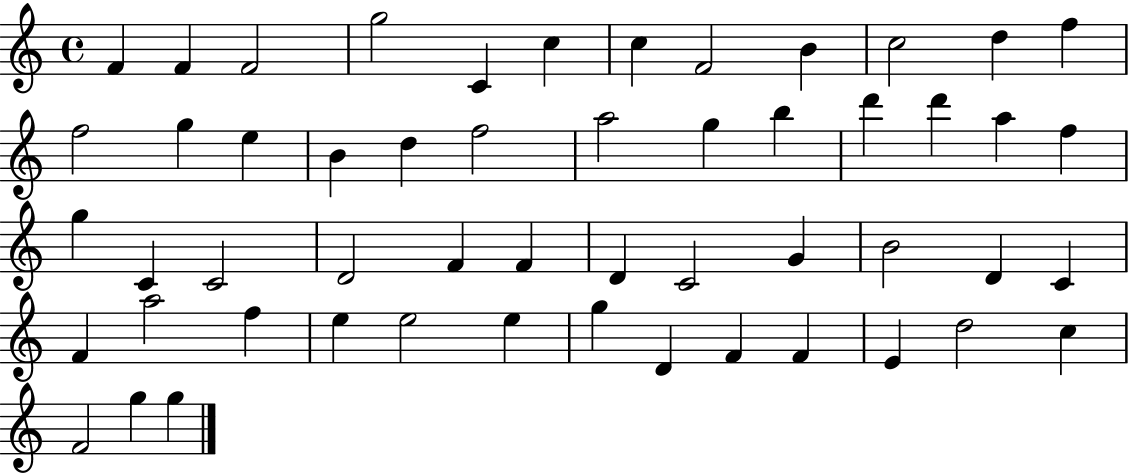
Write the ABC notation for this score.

X:1
T:
M:C
L:1/8
K:C
F2 F2 F4 | g4 C2 c2 | c2 F4 B2 | c4 d2 f2 |
f4 g2 e2 | B2 d2 f4 | a4 g2 b2 | d'2 d'2 a2 f2 |
g2 C2 C4 | D4 F2 F2 | D2 C4 G2 | B4 D2 C2 |
F2 a4 f2 | e2 e4 e2 | g2 D2 F2 F2 | E2 d4 c2 |
F4 g2 g2 |]